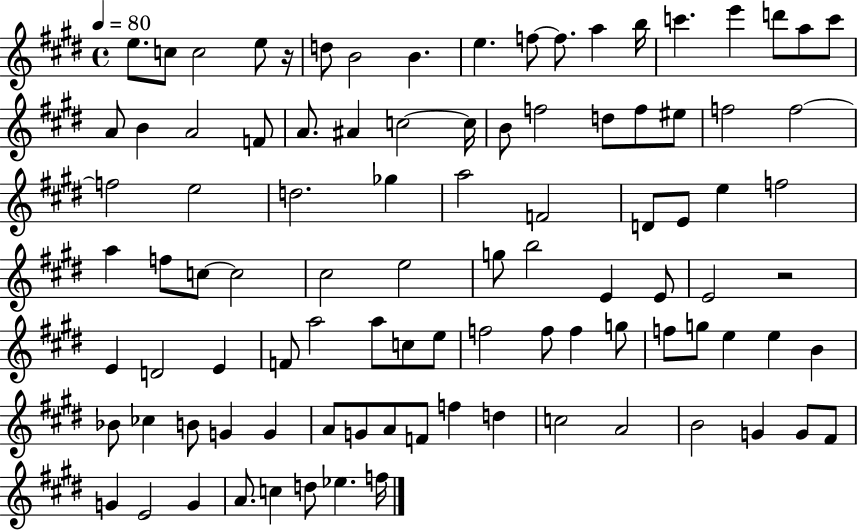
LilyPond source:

{
  \clef treble
  \time 4/4
  \defaultTimeSignature
  \key e \major
  \tempo 4 = 80
  e''8. c''8 c''2 e''8 r16 | d''8 b'2 b'4. | e''4. f''8~ f''8. a''4 b''16 | c'''4. e'''4 d'''8 a''8 c'''8 | \break a'8 b'4 a'2 f'8 | a'8. ais'4 c''2~ c''16 | b'8 f''2 d''8 f''8 eis''8 | f''2 f''2~ | \break f''2 e''2 | d''2. ges''4 | a''2 f'2 | d'8 e'8 e''4 f''2 | \break a''4 f''8 c''8~ c''2 | cis''2 e''2 | g''8 b''2 e'4 e'8 | e'2 r2 | \break e'4 d'2 e'4 | f'8 a''2 a''8 c''8 e''8 | f''2 f''8 f''4 g''8 | f''8 g''8 e''4 e''4 b'4 | \break bes'8 ces''4 b'8 g'4 g'4 | a'8 g'8 a'8 f'8 f''4 d''4 | c''2 a'2 | b'2 g'4 g'8 fis'8 | \break g'4 e'2 g'4 | a'8. c''4 d''8 ees''4. f''16 | \bar "|."
}